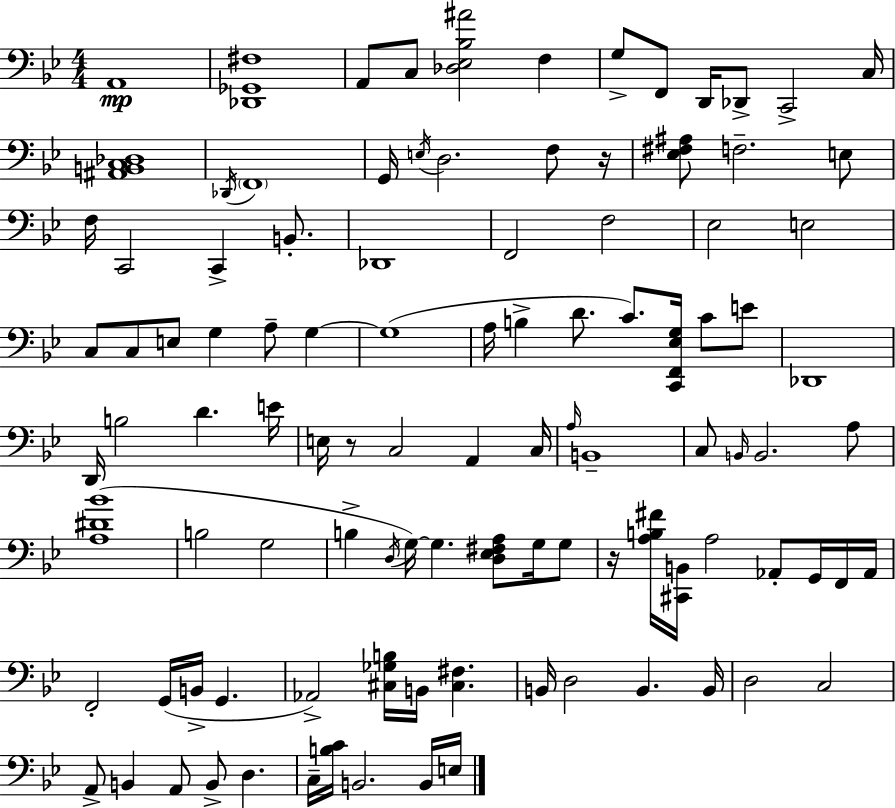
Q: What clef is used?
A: bass